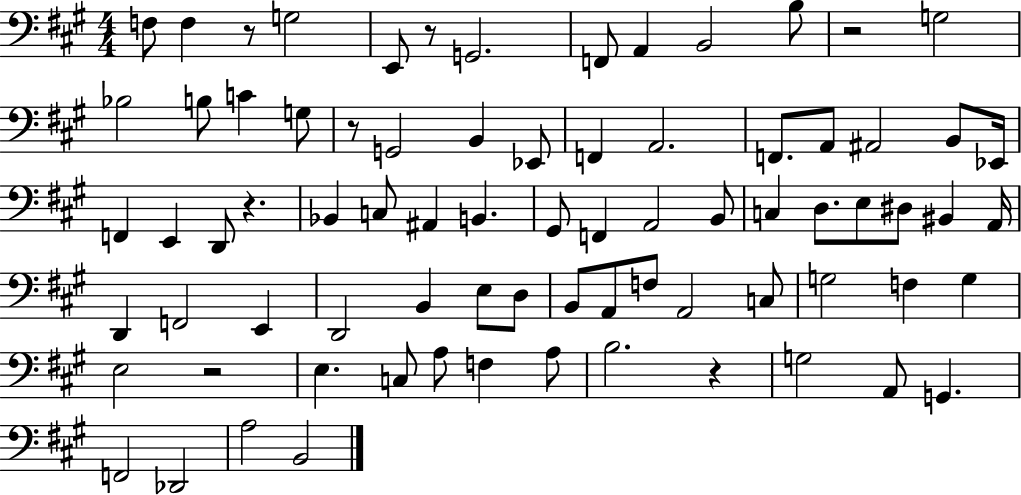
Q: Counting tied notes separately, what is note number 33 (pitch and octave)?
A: F2